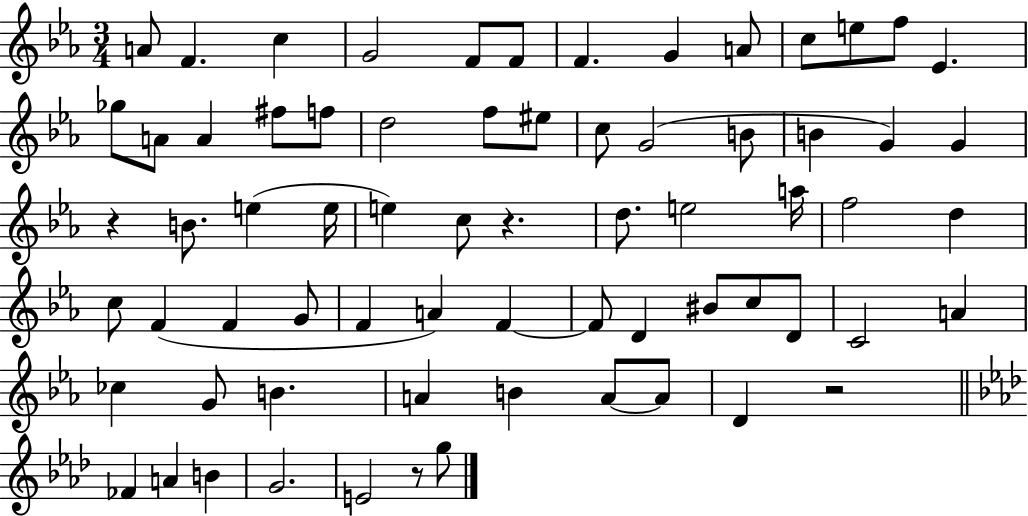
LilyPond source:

{
  \clef treble
  \numericTimeSignature
  \time 3/4
  \key ees \major
  a'8 f'4. c''4 | g'2 f'8 f'8 | f'4. g'4 a'8 | c''8 e''8 f''8 ees'4. | \break ges''8 a'8 a'4 fis''8 f''8 | d''2 f''8 eis''8 | c''8 g'2( b'8 | b'4 g'4) g'4 | \break r4 b'8. e''4( e''16 | e''4) c''8 r4. | d''8. e''2 a''16 | f''2 d''4 | \break c''8 f'4( f'4 g'8 | f'4 a'4) f'4~ | f'8 d'4 bis'8 c''8 d'8 | c'2 a'4 | \break ces''4 g'8 b'4. | a'4 b'4 a'8~ a'8 | d'4 r2 | \bar "||" \break \key aes \major fes'4 a'4 b'4 | g'2. | e'2 r8 g''8 | \bar "|."
}